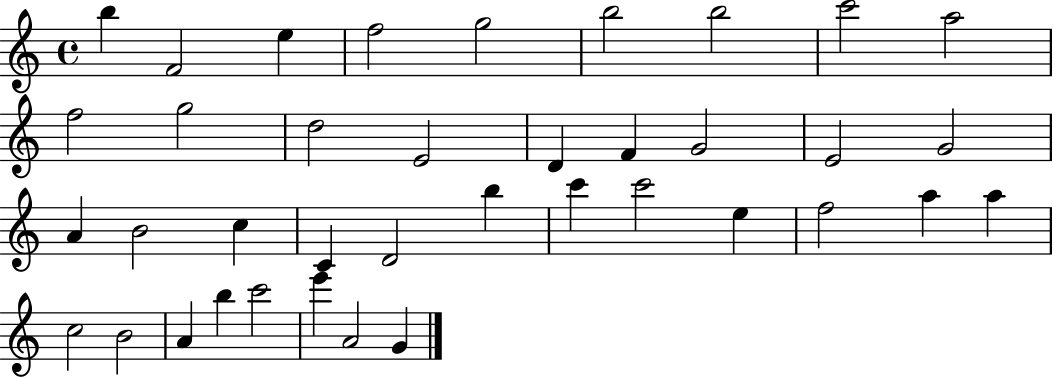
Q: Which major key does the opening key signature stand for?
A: C major